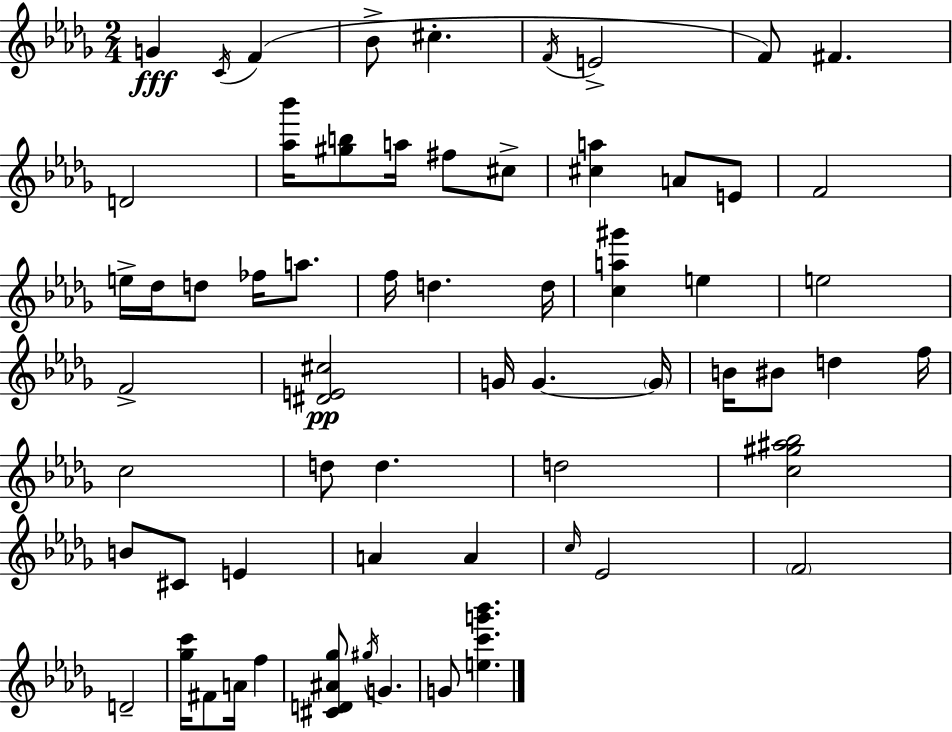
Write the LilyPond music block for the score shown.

{
  \clef treble
  \numericTimeSignature
  \time 2/4
  \key bes \minor
  g'4\fff \acciaccatura { c'16 } f'4( | bes'8-> cis''4.-. | \acciaccatura { f'16 } e'2-> | f'8) fis'4. | \break d'2 | <aes'' bes'''>16 <gis'' b''>8 a''16 fis''8 cis''8-> | <cis'' a''>4 a'8 e'8 | f'2 | \break e''16-> des''16 d''8 fes''16 a''8. | f''16 d''4. d''16 | <c'' a'' gis'''>4 e''4 | e''2 | \break f'2-> | <dis' e' cis''>2\pp | g'16 g'4.~ \parenthesize g'16 | b'16 bis'8 d''4 f''16 | \break c''2 | d''8 d''4. | d''2 | <c'' gis'' ais'' bes''>2 | \break b'8 cis'8 e'4 | a'4 a'4 | \grace { c''16 } ees'2 | \parenthesize f'2 | \break d'2-- | <ges'' c'''>16 fis'8 a'16 f''4 | <cis' d' ais' ges''>8 \acciaccatura { gis''16 } g'4. | g'8 <e'' c''' g''' bes'''>4. | \break \bar "|."
}